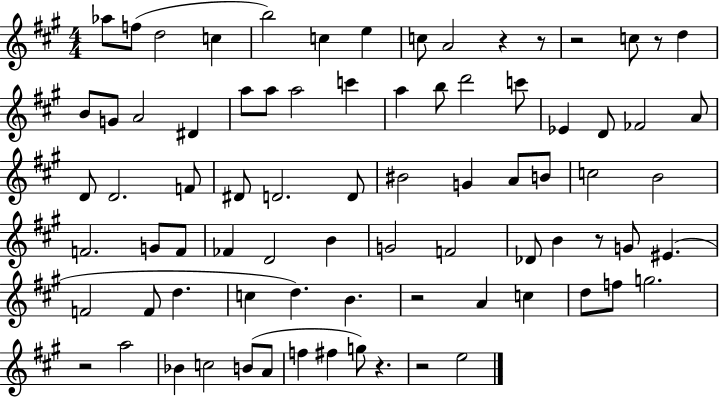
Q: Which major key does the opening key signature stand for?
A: A major